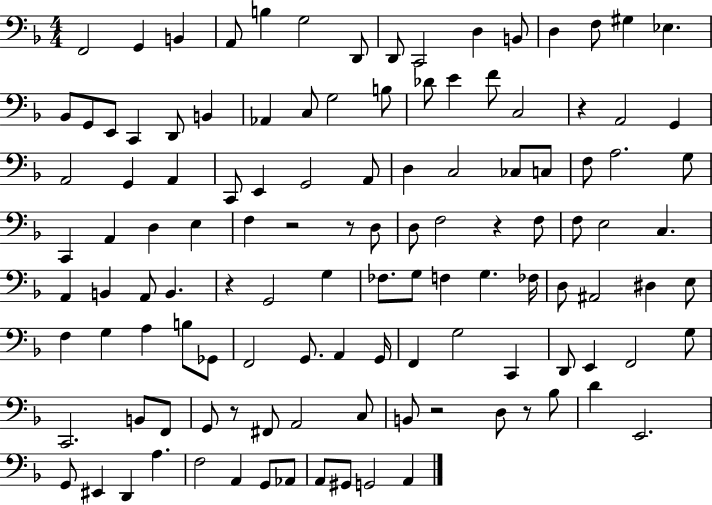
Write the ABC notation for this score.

X:1
T:
M:4/4
L:1/8
K:F clef=bass
F,,4 G,,2 =B,,2 | A,, =B,2 G,4 D,, | D,, C,,4 D,2 =B,, | D,2 F, ^G,2 _E,3 |
B,, G,, E,, C,,2 D,, =B,,2 | _A,,2 C, G,4 =B, | _D E2 F C,4 | z2 A,,4 G,,2 |
A,,4 G,,2 A,,2 | C,, E,,2 G,,4 A,, | D,2 C,4 _C, =C, | F, A,6 G, |
C,,2 A,,2 D,2 E,2 | F,2 z4 z D, | D, F,4 z2 F, | F, E,4 C,3 |
A,,2 =B,,2 A,, =B,,3 | z2 G,,4 G,2 | _F,3/2 G, =F,2 G,3 _F,/2 | D, ^A,,4 ^D,2 E, |
F,2 G,2 A,2 =B, _G,, | F,,4 G,,3/2 A,,2 G,,/2 | F,,2 G,4 C,,2 | D,, E,,2 F,,4 G, |
C,,6 =B,, F,, | G,, z ^F,, A,,4 C, | =B,, z4 D, z _B, | D2 E,,6 |
G,, ^E,,2 D,,2 A,3 | F,4 A,,2 G,, _A,, | A,, ^G,, =G,,4 A,,2 |]